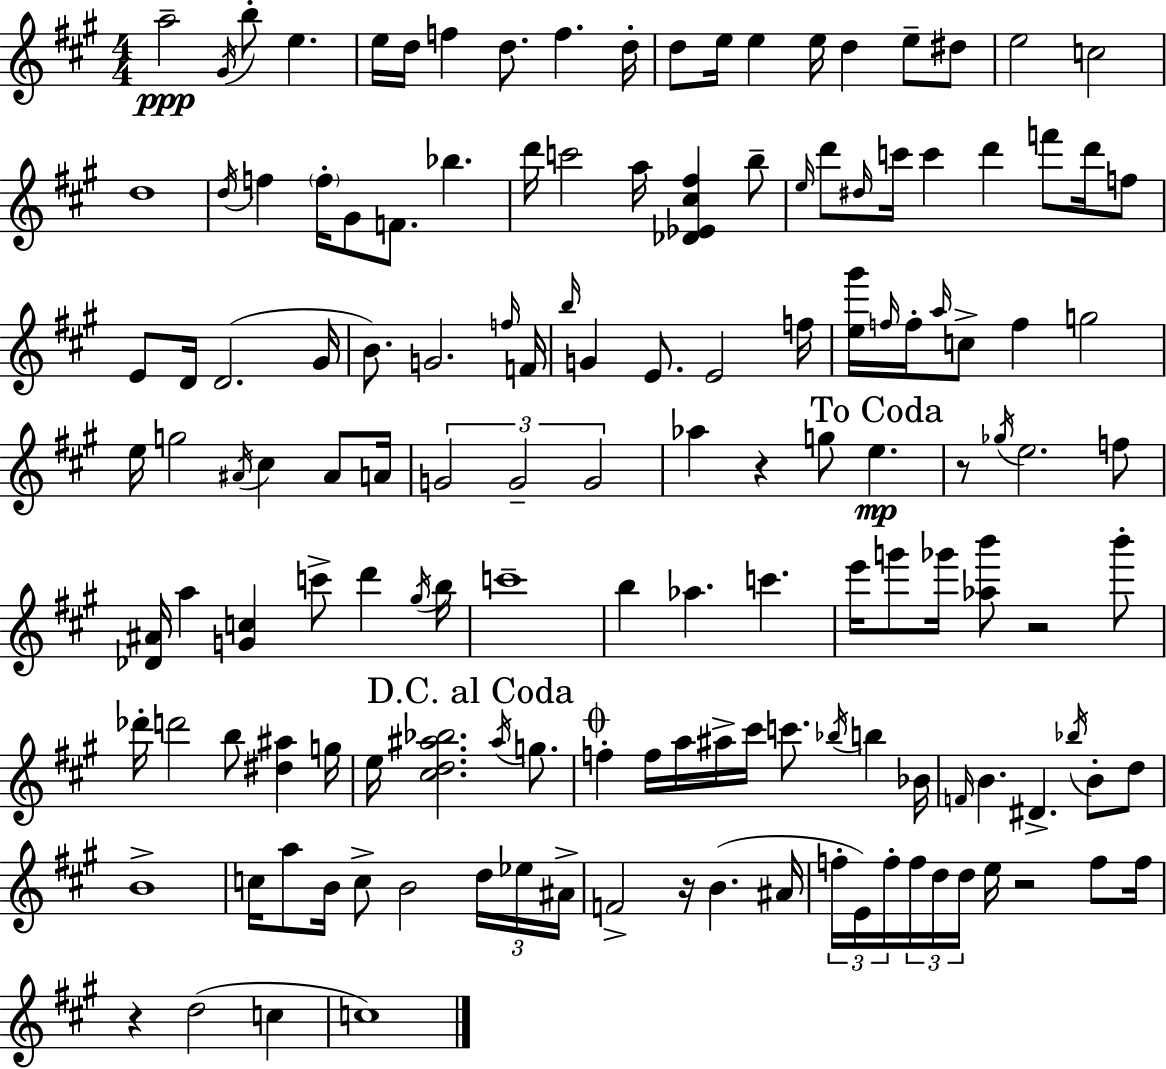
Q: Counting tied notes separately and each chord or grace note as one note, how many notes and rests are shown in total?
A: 145